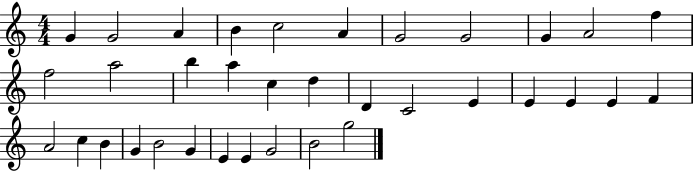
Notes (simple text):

G4/q G4/h A4/q B4/q C5/h A4/q G4/h G4/h G4/q A4/h F5/q F5/h A5/h B5/q A5/q C5/q D5/q D4/q C4/h E4/q E4/q E4/q E4/q F4/q A4/h C5/q B4/q G4/q B4/h G4/q E4/q E4/q G4/h B4/h G5/h